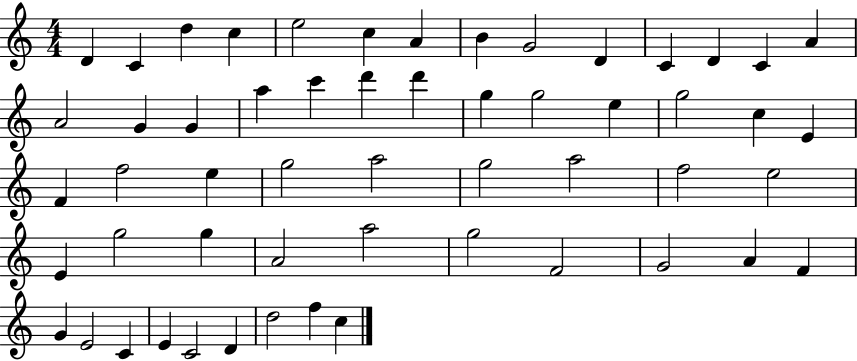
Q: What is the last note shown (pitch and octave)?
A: C5